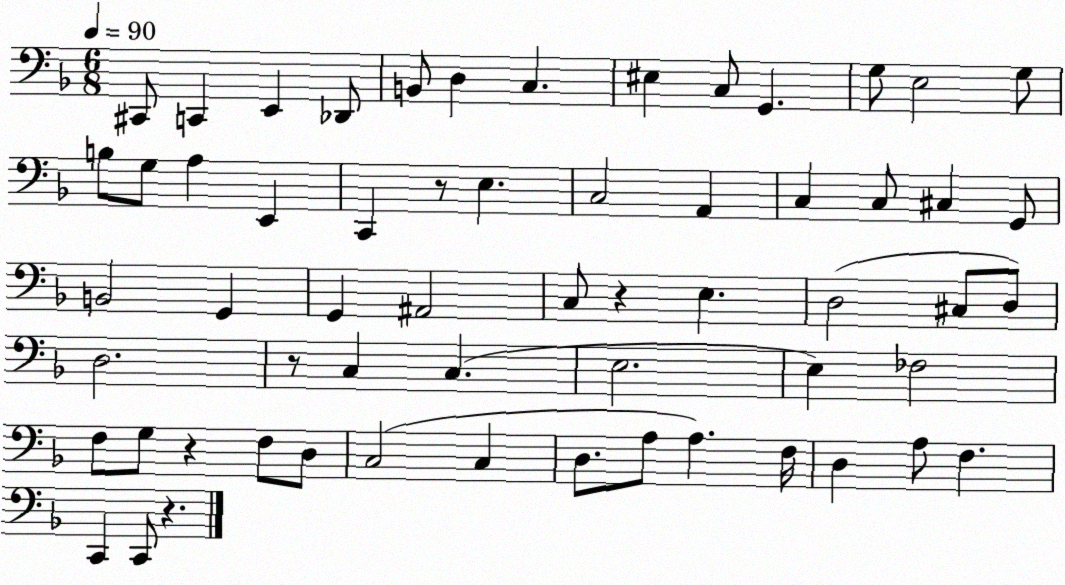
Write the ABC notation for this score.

X:1
T:
M:6/8
L:1/8
Q:1/4=90
K:F clef=bass
^C,, =C,,2 E,,2 _D,, | =B,, D,2 C,3 | ^E,2 C, G,,3 | G, E,4 G, |
=B, G, A,2 E,,2 | C,,2 z E,3 | C,4 A,,2 | C,2 C, ^C,2 G,, |
=B,,4 G,,2 | G,,2 ^A,,4 | C, z2 E,3 | (D,4 ^C, D,) |
D,6 | z C,2 (C,3 | E,6 | E,2) _F,4 |
F, G, z2 F, D, | (C,4 C,2 | D,3/2 A, A,3) F,/2 | D,2 A, F,3 |
C,,2 C,, z3 |]